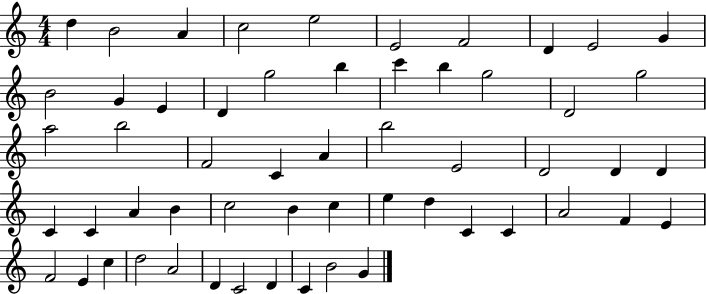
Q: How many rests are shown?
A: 0